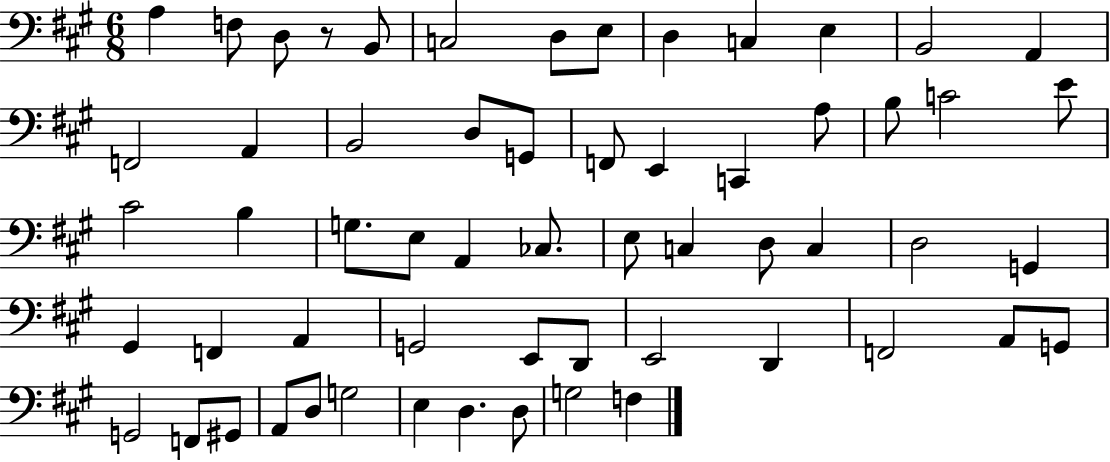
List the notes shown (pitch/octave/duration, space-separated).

A3/q F3/e D3/e R/e B2/e C3/h D3/e E3/e D3/q C3/q E3/q B2/h A2/q F2/h A2/q B2/h D3/e G2/e F2/e E2/q C2/q A3/e B3/e C4/h E4/e C#4/h B3/q G3/e. E3/e A2/q Cb3/e. E3/e C3/q D3/e C3/q D3/h G2/q G#2/q F2/q A2/q G2/h E2/e D2/e E2/h D2/q F2/h A2/e G2/e G2/h F2/e G#2/e A2/e D3/e G3/h E3/q D3/q. D3/e G3/h F3/q